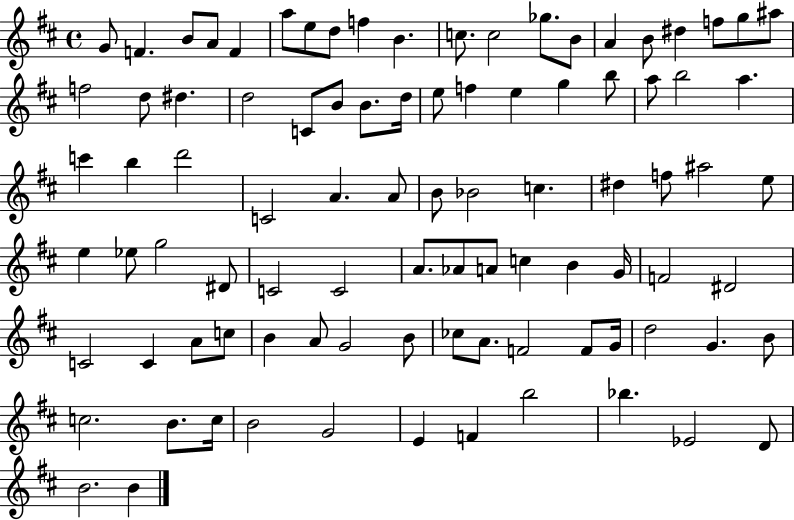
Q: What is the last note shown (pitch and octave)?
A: B4